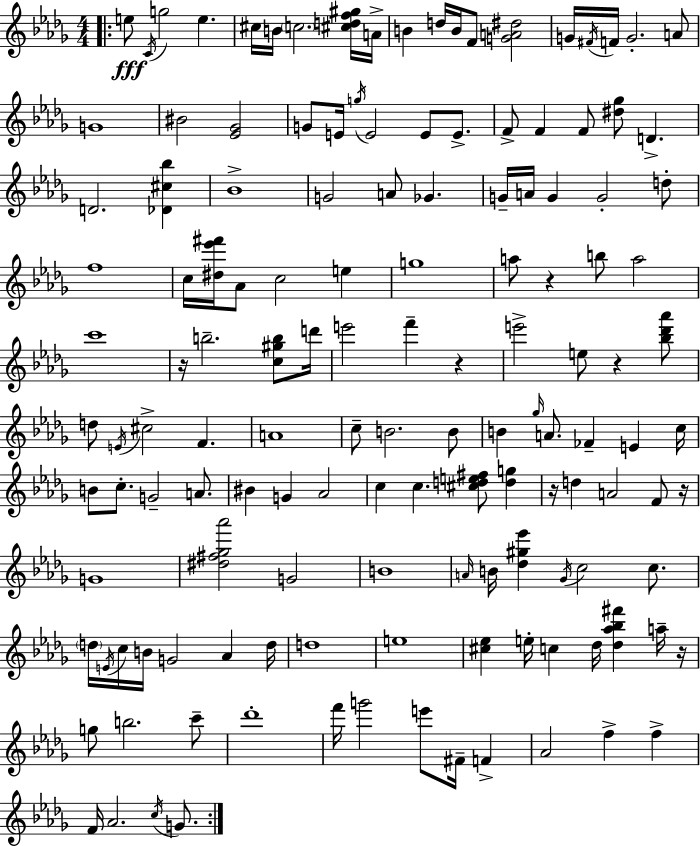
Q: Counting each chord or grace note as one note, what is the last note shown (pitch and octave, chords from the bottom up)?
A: G4